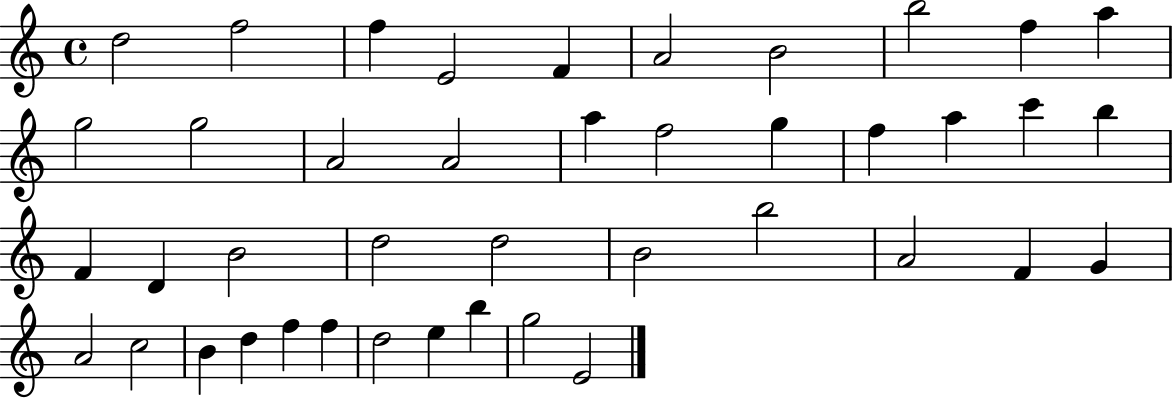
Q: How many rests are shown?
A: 0